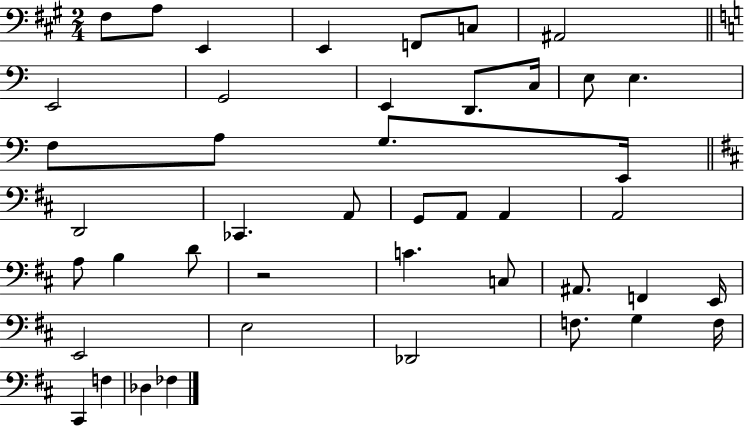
F#3/e A3/e E2/q E2/q F2/e C3/e A#2/h E2/h G2/h E2/q D2/e. C3/s E3/e E3/q. F3/e A3/e G3/e. E2/s D2/h Cb2/q. A2/e G2/e A2/e A2/q A2/h A3/e B3/q D4/e R/h C4/q. C3/e A#2/e. F2/q E2/s E2/h E3/h Db2/h F3/e. G3/q F3/s C#2/q F3/q Db3/q Fb3/q